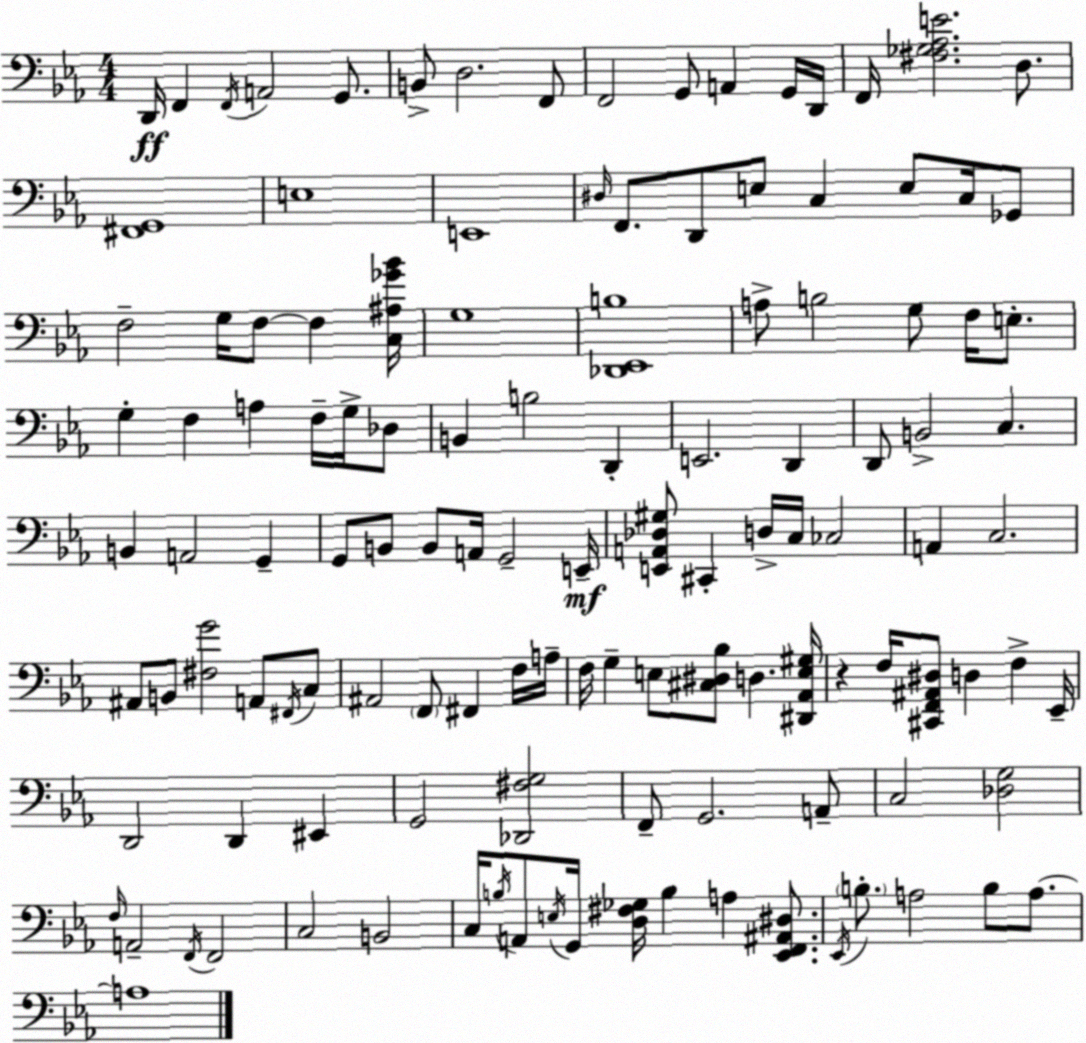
X:1
T:
M:4/4
L:1/8
K:Eb clef=bass
!ff!D,,/2 F,,2 {/F,,/2} =A,,4 G,,3/2 | !accent!=B,, D,6 F,, | F,,4 G,, =A,,2 G,,/2 D,,/2 | F,,/2 [^F,_G,A,=E]6 D,3/2 |
[^F,,G,,]8 | =E,8 | =E,,8 | {^D,/2} F,,3/2 =D,, =E, C,2 =E, C,/2 _G,, |
!tenuto!F,4 G,/2 F,- F,2 [C,^A,_GB]/2 | G,8 | [_D,,E,,=B,]8 | !accent!=A, =B,4 G, F,/2 .=E,3/2 |
.G,2 F,2 =A,2 !tenuto!F,/2 !accent!G,/2 _D, | =B,,2 =B,4 .D,,2 | =E,,6 D,,2 | D,, !accent!=B,,4 C,3 |
=B,,2 =A,,4 !tenuto!G,,2 | G,, =B,, =B,, =A,,/2 !tenuto!G,,4 !mf!!tenuto!=E,,/2 | [=E,,=A,,_D,^G,] .^C,,2 !accent!=D,/2 =C,/2 _C,4 | =A,,2 C,6 |
^A,, =B,, [^F,G]4 =A,, {/^F,,/2} C, | ^A,,4 F,, ^F,,2 =F,/2 !tenuto!=A,/2 | F,/2 !tenuto!G,2 =E, [^C,^D,B,] =D,3 [^D,,A,,=E,^G,]/2 | z2 F,/2 [^C,,F,,^A,,^D,] =D,2 !accent!F,2 !tenuto!E,,/2 |
D,,4 D,,2 ^E,,2 | G,,4 [_D,,^F,G,]4 | !tenuto!F,, G,,6 !tenuto!=A,, | C,4 [_D,G,]4 |
{F,/2} !tenuto!=A,,4 {/F,,/2} F,,4 | C,4 =B,,4 | C,/2 {/=B,/2} =A,, {/=E,/2} G,,/2 [D,^F,_G,]/2 =B,2 =A,2 [_E,,=F,,^A,,^D,]3/2 | {/E,,/2} .=B,3/2 =A,4 =B, =A,3/2- |
=A,8 |]